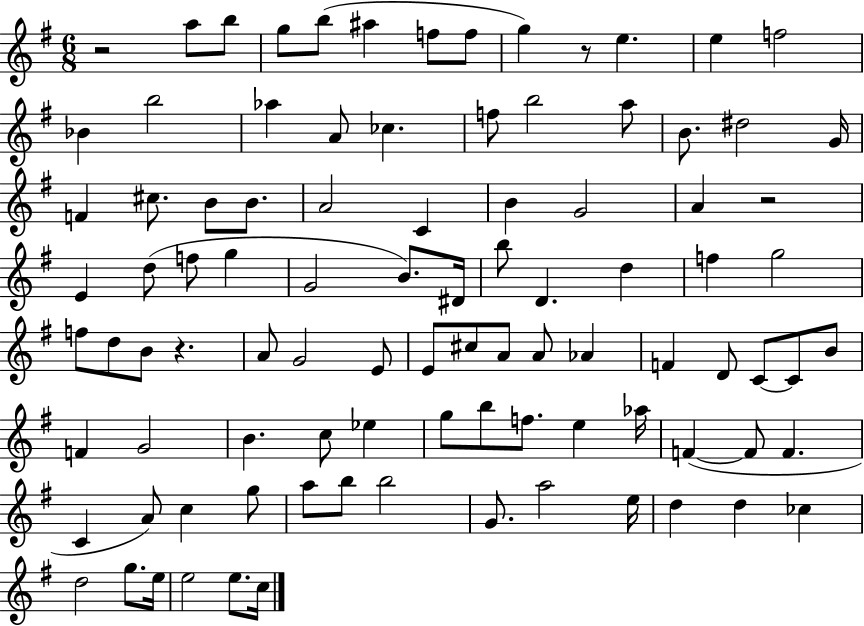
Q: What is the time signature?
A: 6/8